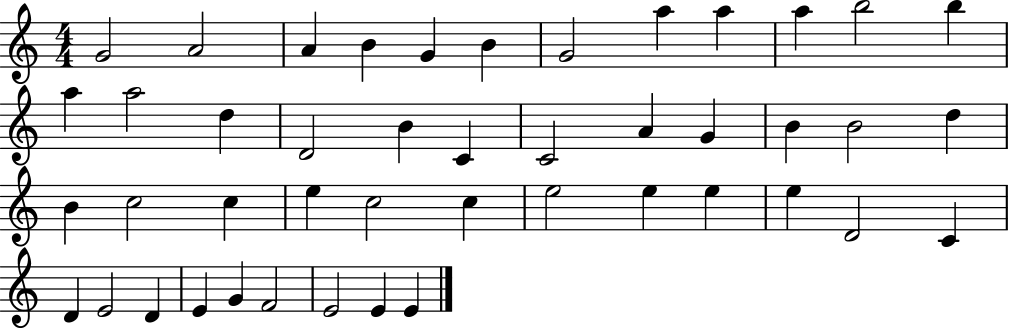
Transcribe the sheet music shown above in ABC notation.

X:1
T:
M:4/4
L:1/8
K:C
G4 A4 | A2 B2 G2 B2 | G4 a2 a2 | a2 b4 b2 |
a2 a4 d2 | D4 B2 C2 | C4 A2 G2 | B2 B4 d2 |
B2 c4 c2 | e2 c4 c2 | e4 e2 e2 | e2 D4 C2 |
D2 E4 D2 | E2 G2 F4 | E4 E2 E2 |]